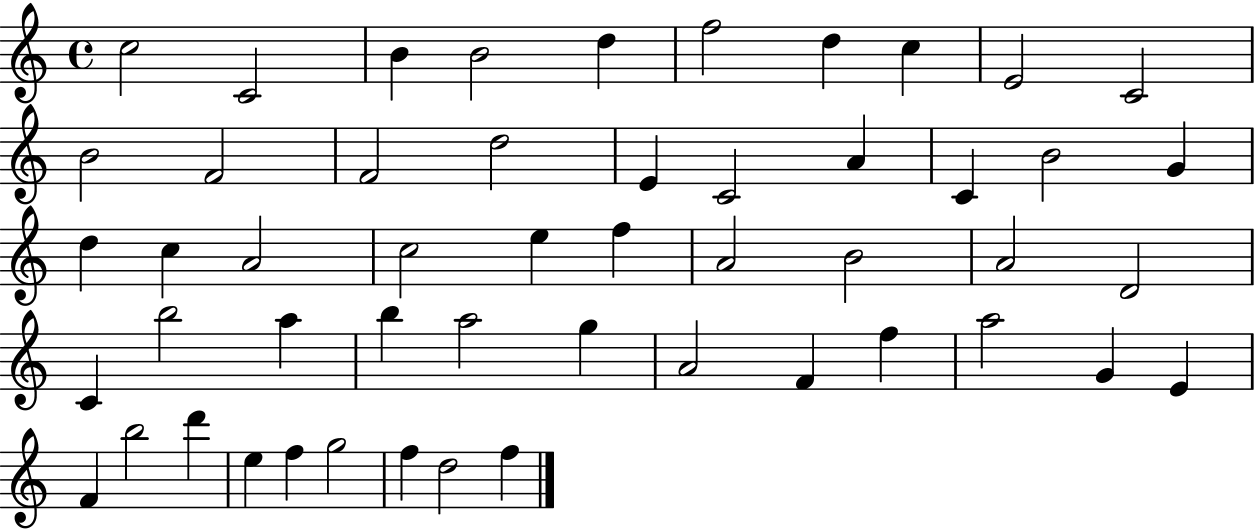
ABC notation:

X:1
T:
M:C
L:1/8
K:C
c4 C4 | B2 B4 d2 | f4 d2 c2 | E4 C4 |
B4 F4 | F4 d4 | E2 C4 A2 | C2 B4 G2 |
d2 c2 A4 | c4 e2 f2 | A4 B4 | A4 D4 |
C2 b4 a2 | b2 a4 g2 | A4 F2 f2 | a4 G2 E2 |
F2 b4 d'2 | e2 f2 g4 | f2 d4 f2 |]